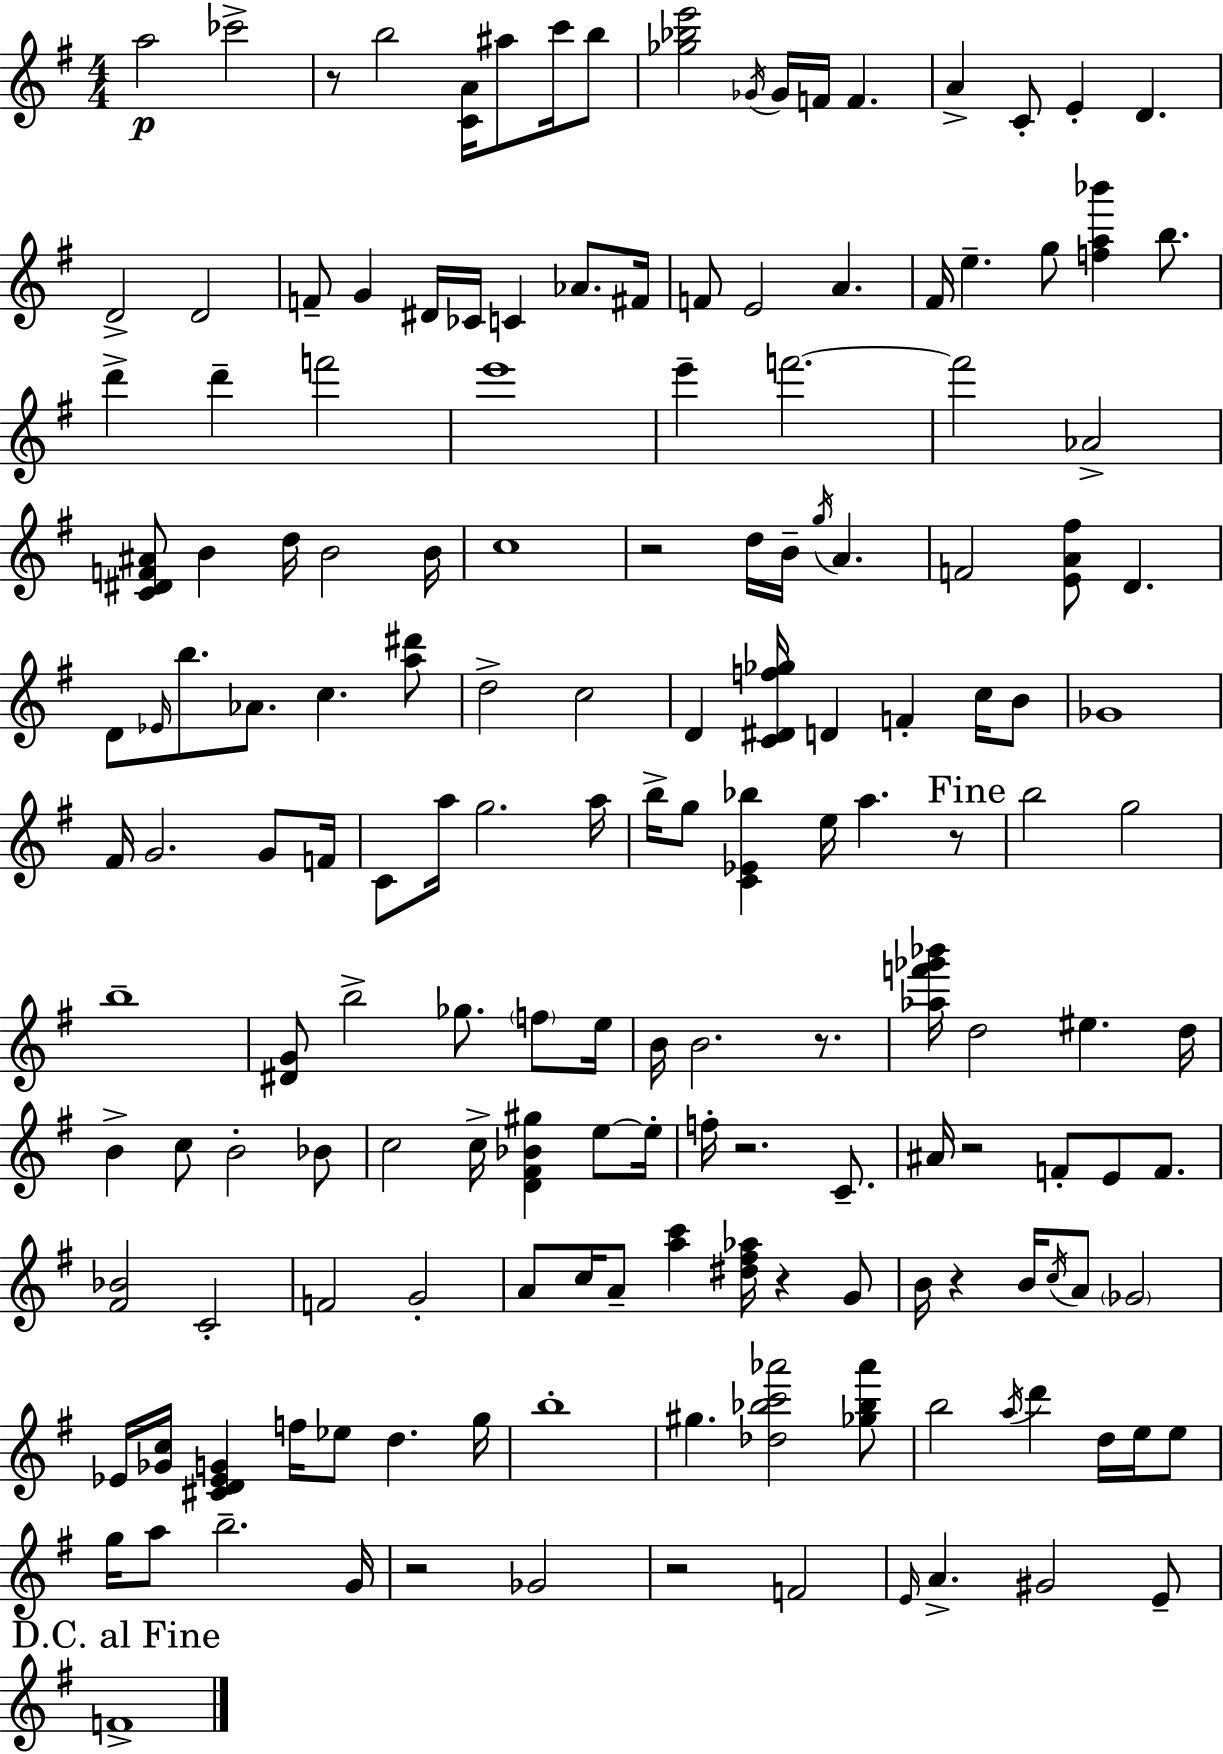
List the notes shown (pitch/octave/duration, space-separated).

A5/h Cb6/h R/e B5/h [C4,A4]/s A#5/e C6/s B5/e [Gb5,Bb5,E6]/h {Gb4/s} Gb4/s F4/s F4/q. A4/q C4/e E4/q D4/q. D4/h D4/h F4/e G4/q D#4/s Cb4/s C4/q Ab4/e. F#4/s F4/e E4/h A4/q. F#4/s E5/q. G5/e [F5,A5,Bb6]/q B5/e. D6/q D6/q F6/h E6/w E6/q F6/h. F6/h Ab4/h [C4,D#4,F4,A#4]/e B4/q D5/s B4/h B4/s C5/w R/h D5/s B4/s {G5/s} A4/q. F4/h [E4,A4,F#5]/e D4/q. D4/e {Eb4/s} B5/e. Ab4/e. C5/q. [A5,D#6]/e D5/h C5/h D4/q [C4,D#4,F5,Gb5]/s D4/q F4/q C5/s B4/e Gb4/w F#4/s G4/h. G4/e F4/s C4/e A5/s G5/h. A5/s B5/s G5/e [C4,Eb4,Bb5]/q E5/s A5/q. R/e B5/h G5/h B5/w [D#4,G4]/e B5/h Gb5/e. F5/e E5/s B4/s B4/h. R/e. [Ab5,F6,Gb6,Bb6]/s D5/h E#5/q. D5/s B4/q C5/e B4/h Bb4/e C5/h C5/s [D4,F#4,Bb4,G#5]/q E5/e E5/s F5/s R/h. C4/e. A#4/s R/h F4/e E4/e F4/e. [F#4,Bb4]/h C4/h F4/h G4/h A4/e C5/s A4/e [A5,C6]/q [D#5,F#5,Ab5]/s R/q G4/e B4/s R/q B4/s {C5/s} A4/e Gb4/h Eb4/s [Gb4,C5]/s [C#4,D4,Eb4,G4]/q F5/s Eb5/e D5/q. G5/s B5/w G#5/q. [Db5,Bb5,C6,Ab6]/h [Gb5,Bb5,Ab6]/e B5/h {A5/s} D6/q D5/s E5/s E5/e G5/s A5/e B5/h. G4/s R/h Gb4/h R/h F4/h {E4/s} A4/q. G#4/h E4/e F4/w